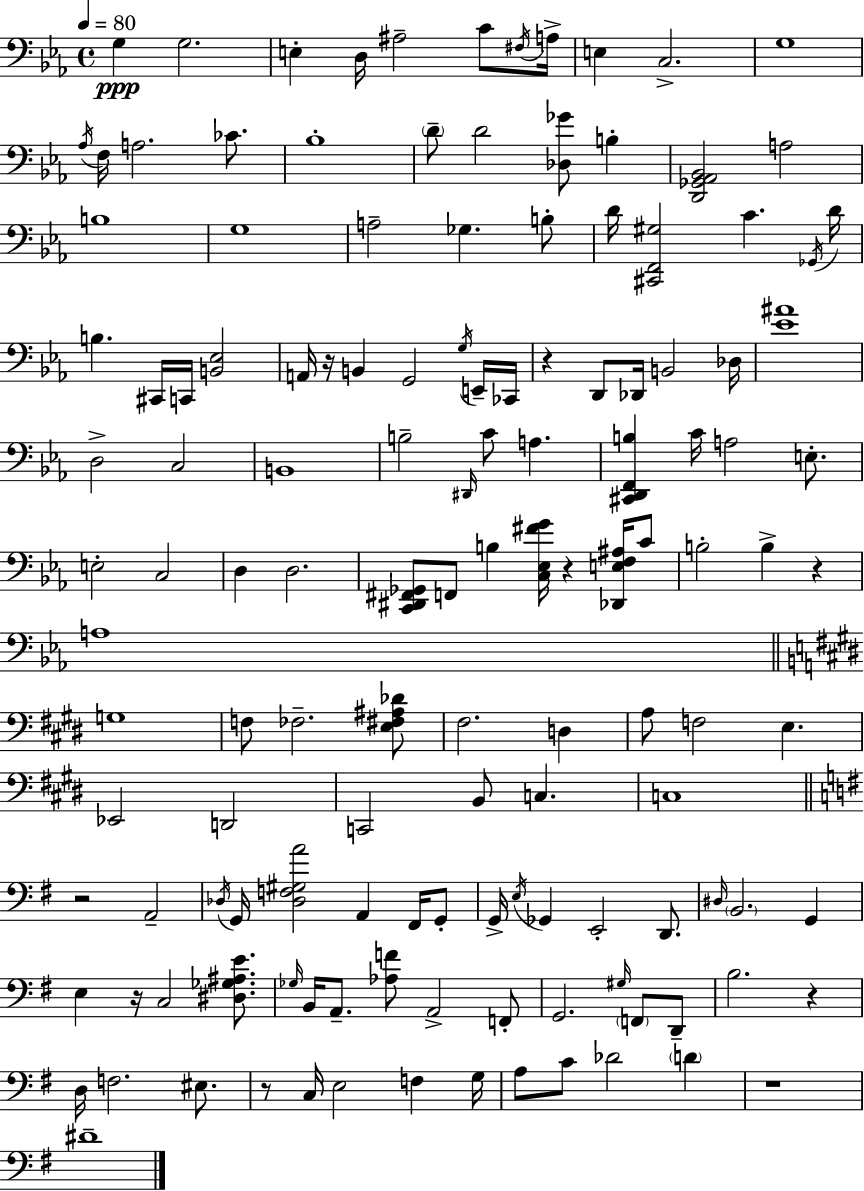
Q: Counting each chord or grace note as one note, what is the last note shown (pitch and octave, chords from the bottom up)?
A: D#4